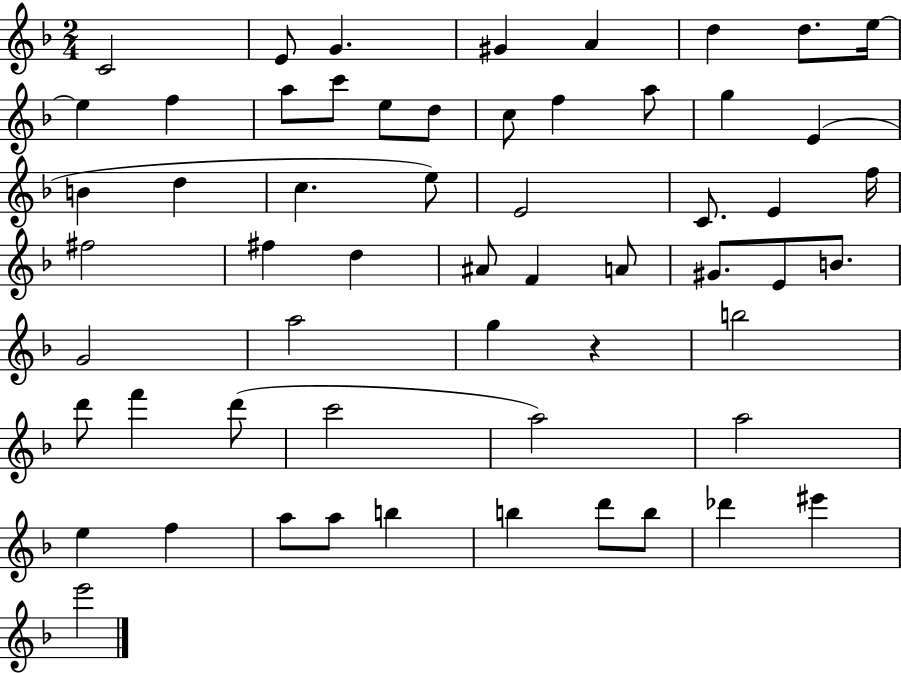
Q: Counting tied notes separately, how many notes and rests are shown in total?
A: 58